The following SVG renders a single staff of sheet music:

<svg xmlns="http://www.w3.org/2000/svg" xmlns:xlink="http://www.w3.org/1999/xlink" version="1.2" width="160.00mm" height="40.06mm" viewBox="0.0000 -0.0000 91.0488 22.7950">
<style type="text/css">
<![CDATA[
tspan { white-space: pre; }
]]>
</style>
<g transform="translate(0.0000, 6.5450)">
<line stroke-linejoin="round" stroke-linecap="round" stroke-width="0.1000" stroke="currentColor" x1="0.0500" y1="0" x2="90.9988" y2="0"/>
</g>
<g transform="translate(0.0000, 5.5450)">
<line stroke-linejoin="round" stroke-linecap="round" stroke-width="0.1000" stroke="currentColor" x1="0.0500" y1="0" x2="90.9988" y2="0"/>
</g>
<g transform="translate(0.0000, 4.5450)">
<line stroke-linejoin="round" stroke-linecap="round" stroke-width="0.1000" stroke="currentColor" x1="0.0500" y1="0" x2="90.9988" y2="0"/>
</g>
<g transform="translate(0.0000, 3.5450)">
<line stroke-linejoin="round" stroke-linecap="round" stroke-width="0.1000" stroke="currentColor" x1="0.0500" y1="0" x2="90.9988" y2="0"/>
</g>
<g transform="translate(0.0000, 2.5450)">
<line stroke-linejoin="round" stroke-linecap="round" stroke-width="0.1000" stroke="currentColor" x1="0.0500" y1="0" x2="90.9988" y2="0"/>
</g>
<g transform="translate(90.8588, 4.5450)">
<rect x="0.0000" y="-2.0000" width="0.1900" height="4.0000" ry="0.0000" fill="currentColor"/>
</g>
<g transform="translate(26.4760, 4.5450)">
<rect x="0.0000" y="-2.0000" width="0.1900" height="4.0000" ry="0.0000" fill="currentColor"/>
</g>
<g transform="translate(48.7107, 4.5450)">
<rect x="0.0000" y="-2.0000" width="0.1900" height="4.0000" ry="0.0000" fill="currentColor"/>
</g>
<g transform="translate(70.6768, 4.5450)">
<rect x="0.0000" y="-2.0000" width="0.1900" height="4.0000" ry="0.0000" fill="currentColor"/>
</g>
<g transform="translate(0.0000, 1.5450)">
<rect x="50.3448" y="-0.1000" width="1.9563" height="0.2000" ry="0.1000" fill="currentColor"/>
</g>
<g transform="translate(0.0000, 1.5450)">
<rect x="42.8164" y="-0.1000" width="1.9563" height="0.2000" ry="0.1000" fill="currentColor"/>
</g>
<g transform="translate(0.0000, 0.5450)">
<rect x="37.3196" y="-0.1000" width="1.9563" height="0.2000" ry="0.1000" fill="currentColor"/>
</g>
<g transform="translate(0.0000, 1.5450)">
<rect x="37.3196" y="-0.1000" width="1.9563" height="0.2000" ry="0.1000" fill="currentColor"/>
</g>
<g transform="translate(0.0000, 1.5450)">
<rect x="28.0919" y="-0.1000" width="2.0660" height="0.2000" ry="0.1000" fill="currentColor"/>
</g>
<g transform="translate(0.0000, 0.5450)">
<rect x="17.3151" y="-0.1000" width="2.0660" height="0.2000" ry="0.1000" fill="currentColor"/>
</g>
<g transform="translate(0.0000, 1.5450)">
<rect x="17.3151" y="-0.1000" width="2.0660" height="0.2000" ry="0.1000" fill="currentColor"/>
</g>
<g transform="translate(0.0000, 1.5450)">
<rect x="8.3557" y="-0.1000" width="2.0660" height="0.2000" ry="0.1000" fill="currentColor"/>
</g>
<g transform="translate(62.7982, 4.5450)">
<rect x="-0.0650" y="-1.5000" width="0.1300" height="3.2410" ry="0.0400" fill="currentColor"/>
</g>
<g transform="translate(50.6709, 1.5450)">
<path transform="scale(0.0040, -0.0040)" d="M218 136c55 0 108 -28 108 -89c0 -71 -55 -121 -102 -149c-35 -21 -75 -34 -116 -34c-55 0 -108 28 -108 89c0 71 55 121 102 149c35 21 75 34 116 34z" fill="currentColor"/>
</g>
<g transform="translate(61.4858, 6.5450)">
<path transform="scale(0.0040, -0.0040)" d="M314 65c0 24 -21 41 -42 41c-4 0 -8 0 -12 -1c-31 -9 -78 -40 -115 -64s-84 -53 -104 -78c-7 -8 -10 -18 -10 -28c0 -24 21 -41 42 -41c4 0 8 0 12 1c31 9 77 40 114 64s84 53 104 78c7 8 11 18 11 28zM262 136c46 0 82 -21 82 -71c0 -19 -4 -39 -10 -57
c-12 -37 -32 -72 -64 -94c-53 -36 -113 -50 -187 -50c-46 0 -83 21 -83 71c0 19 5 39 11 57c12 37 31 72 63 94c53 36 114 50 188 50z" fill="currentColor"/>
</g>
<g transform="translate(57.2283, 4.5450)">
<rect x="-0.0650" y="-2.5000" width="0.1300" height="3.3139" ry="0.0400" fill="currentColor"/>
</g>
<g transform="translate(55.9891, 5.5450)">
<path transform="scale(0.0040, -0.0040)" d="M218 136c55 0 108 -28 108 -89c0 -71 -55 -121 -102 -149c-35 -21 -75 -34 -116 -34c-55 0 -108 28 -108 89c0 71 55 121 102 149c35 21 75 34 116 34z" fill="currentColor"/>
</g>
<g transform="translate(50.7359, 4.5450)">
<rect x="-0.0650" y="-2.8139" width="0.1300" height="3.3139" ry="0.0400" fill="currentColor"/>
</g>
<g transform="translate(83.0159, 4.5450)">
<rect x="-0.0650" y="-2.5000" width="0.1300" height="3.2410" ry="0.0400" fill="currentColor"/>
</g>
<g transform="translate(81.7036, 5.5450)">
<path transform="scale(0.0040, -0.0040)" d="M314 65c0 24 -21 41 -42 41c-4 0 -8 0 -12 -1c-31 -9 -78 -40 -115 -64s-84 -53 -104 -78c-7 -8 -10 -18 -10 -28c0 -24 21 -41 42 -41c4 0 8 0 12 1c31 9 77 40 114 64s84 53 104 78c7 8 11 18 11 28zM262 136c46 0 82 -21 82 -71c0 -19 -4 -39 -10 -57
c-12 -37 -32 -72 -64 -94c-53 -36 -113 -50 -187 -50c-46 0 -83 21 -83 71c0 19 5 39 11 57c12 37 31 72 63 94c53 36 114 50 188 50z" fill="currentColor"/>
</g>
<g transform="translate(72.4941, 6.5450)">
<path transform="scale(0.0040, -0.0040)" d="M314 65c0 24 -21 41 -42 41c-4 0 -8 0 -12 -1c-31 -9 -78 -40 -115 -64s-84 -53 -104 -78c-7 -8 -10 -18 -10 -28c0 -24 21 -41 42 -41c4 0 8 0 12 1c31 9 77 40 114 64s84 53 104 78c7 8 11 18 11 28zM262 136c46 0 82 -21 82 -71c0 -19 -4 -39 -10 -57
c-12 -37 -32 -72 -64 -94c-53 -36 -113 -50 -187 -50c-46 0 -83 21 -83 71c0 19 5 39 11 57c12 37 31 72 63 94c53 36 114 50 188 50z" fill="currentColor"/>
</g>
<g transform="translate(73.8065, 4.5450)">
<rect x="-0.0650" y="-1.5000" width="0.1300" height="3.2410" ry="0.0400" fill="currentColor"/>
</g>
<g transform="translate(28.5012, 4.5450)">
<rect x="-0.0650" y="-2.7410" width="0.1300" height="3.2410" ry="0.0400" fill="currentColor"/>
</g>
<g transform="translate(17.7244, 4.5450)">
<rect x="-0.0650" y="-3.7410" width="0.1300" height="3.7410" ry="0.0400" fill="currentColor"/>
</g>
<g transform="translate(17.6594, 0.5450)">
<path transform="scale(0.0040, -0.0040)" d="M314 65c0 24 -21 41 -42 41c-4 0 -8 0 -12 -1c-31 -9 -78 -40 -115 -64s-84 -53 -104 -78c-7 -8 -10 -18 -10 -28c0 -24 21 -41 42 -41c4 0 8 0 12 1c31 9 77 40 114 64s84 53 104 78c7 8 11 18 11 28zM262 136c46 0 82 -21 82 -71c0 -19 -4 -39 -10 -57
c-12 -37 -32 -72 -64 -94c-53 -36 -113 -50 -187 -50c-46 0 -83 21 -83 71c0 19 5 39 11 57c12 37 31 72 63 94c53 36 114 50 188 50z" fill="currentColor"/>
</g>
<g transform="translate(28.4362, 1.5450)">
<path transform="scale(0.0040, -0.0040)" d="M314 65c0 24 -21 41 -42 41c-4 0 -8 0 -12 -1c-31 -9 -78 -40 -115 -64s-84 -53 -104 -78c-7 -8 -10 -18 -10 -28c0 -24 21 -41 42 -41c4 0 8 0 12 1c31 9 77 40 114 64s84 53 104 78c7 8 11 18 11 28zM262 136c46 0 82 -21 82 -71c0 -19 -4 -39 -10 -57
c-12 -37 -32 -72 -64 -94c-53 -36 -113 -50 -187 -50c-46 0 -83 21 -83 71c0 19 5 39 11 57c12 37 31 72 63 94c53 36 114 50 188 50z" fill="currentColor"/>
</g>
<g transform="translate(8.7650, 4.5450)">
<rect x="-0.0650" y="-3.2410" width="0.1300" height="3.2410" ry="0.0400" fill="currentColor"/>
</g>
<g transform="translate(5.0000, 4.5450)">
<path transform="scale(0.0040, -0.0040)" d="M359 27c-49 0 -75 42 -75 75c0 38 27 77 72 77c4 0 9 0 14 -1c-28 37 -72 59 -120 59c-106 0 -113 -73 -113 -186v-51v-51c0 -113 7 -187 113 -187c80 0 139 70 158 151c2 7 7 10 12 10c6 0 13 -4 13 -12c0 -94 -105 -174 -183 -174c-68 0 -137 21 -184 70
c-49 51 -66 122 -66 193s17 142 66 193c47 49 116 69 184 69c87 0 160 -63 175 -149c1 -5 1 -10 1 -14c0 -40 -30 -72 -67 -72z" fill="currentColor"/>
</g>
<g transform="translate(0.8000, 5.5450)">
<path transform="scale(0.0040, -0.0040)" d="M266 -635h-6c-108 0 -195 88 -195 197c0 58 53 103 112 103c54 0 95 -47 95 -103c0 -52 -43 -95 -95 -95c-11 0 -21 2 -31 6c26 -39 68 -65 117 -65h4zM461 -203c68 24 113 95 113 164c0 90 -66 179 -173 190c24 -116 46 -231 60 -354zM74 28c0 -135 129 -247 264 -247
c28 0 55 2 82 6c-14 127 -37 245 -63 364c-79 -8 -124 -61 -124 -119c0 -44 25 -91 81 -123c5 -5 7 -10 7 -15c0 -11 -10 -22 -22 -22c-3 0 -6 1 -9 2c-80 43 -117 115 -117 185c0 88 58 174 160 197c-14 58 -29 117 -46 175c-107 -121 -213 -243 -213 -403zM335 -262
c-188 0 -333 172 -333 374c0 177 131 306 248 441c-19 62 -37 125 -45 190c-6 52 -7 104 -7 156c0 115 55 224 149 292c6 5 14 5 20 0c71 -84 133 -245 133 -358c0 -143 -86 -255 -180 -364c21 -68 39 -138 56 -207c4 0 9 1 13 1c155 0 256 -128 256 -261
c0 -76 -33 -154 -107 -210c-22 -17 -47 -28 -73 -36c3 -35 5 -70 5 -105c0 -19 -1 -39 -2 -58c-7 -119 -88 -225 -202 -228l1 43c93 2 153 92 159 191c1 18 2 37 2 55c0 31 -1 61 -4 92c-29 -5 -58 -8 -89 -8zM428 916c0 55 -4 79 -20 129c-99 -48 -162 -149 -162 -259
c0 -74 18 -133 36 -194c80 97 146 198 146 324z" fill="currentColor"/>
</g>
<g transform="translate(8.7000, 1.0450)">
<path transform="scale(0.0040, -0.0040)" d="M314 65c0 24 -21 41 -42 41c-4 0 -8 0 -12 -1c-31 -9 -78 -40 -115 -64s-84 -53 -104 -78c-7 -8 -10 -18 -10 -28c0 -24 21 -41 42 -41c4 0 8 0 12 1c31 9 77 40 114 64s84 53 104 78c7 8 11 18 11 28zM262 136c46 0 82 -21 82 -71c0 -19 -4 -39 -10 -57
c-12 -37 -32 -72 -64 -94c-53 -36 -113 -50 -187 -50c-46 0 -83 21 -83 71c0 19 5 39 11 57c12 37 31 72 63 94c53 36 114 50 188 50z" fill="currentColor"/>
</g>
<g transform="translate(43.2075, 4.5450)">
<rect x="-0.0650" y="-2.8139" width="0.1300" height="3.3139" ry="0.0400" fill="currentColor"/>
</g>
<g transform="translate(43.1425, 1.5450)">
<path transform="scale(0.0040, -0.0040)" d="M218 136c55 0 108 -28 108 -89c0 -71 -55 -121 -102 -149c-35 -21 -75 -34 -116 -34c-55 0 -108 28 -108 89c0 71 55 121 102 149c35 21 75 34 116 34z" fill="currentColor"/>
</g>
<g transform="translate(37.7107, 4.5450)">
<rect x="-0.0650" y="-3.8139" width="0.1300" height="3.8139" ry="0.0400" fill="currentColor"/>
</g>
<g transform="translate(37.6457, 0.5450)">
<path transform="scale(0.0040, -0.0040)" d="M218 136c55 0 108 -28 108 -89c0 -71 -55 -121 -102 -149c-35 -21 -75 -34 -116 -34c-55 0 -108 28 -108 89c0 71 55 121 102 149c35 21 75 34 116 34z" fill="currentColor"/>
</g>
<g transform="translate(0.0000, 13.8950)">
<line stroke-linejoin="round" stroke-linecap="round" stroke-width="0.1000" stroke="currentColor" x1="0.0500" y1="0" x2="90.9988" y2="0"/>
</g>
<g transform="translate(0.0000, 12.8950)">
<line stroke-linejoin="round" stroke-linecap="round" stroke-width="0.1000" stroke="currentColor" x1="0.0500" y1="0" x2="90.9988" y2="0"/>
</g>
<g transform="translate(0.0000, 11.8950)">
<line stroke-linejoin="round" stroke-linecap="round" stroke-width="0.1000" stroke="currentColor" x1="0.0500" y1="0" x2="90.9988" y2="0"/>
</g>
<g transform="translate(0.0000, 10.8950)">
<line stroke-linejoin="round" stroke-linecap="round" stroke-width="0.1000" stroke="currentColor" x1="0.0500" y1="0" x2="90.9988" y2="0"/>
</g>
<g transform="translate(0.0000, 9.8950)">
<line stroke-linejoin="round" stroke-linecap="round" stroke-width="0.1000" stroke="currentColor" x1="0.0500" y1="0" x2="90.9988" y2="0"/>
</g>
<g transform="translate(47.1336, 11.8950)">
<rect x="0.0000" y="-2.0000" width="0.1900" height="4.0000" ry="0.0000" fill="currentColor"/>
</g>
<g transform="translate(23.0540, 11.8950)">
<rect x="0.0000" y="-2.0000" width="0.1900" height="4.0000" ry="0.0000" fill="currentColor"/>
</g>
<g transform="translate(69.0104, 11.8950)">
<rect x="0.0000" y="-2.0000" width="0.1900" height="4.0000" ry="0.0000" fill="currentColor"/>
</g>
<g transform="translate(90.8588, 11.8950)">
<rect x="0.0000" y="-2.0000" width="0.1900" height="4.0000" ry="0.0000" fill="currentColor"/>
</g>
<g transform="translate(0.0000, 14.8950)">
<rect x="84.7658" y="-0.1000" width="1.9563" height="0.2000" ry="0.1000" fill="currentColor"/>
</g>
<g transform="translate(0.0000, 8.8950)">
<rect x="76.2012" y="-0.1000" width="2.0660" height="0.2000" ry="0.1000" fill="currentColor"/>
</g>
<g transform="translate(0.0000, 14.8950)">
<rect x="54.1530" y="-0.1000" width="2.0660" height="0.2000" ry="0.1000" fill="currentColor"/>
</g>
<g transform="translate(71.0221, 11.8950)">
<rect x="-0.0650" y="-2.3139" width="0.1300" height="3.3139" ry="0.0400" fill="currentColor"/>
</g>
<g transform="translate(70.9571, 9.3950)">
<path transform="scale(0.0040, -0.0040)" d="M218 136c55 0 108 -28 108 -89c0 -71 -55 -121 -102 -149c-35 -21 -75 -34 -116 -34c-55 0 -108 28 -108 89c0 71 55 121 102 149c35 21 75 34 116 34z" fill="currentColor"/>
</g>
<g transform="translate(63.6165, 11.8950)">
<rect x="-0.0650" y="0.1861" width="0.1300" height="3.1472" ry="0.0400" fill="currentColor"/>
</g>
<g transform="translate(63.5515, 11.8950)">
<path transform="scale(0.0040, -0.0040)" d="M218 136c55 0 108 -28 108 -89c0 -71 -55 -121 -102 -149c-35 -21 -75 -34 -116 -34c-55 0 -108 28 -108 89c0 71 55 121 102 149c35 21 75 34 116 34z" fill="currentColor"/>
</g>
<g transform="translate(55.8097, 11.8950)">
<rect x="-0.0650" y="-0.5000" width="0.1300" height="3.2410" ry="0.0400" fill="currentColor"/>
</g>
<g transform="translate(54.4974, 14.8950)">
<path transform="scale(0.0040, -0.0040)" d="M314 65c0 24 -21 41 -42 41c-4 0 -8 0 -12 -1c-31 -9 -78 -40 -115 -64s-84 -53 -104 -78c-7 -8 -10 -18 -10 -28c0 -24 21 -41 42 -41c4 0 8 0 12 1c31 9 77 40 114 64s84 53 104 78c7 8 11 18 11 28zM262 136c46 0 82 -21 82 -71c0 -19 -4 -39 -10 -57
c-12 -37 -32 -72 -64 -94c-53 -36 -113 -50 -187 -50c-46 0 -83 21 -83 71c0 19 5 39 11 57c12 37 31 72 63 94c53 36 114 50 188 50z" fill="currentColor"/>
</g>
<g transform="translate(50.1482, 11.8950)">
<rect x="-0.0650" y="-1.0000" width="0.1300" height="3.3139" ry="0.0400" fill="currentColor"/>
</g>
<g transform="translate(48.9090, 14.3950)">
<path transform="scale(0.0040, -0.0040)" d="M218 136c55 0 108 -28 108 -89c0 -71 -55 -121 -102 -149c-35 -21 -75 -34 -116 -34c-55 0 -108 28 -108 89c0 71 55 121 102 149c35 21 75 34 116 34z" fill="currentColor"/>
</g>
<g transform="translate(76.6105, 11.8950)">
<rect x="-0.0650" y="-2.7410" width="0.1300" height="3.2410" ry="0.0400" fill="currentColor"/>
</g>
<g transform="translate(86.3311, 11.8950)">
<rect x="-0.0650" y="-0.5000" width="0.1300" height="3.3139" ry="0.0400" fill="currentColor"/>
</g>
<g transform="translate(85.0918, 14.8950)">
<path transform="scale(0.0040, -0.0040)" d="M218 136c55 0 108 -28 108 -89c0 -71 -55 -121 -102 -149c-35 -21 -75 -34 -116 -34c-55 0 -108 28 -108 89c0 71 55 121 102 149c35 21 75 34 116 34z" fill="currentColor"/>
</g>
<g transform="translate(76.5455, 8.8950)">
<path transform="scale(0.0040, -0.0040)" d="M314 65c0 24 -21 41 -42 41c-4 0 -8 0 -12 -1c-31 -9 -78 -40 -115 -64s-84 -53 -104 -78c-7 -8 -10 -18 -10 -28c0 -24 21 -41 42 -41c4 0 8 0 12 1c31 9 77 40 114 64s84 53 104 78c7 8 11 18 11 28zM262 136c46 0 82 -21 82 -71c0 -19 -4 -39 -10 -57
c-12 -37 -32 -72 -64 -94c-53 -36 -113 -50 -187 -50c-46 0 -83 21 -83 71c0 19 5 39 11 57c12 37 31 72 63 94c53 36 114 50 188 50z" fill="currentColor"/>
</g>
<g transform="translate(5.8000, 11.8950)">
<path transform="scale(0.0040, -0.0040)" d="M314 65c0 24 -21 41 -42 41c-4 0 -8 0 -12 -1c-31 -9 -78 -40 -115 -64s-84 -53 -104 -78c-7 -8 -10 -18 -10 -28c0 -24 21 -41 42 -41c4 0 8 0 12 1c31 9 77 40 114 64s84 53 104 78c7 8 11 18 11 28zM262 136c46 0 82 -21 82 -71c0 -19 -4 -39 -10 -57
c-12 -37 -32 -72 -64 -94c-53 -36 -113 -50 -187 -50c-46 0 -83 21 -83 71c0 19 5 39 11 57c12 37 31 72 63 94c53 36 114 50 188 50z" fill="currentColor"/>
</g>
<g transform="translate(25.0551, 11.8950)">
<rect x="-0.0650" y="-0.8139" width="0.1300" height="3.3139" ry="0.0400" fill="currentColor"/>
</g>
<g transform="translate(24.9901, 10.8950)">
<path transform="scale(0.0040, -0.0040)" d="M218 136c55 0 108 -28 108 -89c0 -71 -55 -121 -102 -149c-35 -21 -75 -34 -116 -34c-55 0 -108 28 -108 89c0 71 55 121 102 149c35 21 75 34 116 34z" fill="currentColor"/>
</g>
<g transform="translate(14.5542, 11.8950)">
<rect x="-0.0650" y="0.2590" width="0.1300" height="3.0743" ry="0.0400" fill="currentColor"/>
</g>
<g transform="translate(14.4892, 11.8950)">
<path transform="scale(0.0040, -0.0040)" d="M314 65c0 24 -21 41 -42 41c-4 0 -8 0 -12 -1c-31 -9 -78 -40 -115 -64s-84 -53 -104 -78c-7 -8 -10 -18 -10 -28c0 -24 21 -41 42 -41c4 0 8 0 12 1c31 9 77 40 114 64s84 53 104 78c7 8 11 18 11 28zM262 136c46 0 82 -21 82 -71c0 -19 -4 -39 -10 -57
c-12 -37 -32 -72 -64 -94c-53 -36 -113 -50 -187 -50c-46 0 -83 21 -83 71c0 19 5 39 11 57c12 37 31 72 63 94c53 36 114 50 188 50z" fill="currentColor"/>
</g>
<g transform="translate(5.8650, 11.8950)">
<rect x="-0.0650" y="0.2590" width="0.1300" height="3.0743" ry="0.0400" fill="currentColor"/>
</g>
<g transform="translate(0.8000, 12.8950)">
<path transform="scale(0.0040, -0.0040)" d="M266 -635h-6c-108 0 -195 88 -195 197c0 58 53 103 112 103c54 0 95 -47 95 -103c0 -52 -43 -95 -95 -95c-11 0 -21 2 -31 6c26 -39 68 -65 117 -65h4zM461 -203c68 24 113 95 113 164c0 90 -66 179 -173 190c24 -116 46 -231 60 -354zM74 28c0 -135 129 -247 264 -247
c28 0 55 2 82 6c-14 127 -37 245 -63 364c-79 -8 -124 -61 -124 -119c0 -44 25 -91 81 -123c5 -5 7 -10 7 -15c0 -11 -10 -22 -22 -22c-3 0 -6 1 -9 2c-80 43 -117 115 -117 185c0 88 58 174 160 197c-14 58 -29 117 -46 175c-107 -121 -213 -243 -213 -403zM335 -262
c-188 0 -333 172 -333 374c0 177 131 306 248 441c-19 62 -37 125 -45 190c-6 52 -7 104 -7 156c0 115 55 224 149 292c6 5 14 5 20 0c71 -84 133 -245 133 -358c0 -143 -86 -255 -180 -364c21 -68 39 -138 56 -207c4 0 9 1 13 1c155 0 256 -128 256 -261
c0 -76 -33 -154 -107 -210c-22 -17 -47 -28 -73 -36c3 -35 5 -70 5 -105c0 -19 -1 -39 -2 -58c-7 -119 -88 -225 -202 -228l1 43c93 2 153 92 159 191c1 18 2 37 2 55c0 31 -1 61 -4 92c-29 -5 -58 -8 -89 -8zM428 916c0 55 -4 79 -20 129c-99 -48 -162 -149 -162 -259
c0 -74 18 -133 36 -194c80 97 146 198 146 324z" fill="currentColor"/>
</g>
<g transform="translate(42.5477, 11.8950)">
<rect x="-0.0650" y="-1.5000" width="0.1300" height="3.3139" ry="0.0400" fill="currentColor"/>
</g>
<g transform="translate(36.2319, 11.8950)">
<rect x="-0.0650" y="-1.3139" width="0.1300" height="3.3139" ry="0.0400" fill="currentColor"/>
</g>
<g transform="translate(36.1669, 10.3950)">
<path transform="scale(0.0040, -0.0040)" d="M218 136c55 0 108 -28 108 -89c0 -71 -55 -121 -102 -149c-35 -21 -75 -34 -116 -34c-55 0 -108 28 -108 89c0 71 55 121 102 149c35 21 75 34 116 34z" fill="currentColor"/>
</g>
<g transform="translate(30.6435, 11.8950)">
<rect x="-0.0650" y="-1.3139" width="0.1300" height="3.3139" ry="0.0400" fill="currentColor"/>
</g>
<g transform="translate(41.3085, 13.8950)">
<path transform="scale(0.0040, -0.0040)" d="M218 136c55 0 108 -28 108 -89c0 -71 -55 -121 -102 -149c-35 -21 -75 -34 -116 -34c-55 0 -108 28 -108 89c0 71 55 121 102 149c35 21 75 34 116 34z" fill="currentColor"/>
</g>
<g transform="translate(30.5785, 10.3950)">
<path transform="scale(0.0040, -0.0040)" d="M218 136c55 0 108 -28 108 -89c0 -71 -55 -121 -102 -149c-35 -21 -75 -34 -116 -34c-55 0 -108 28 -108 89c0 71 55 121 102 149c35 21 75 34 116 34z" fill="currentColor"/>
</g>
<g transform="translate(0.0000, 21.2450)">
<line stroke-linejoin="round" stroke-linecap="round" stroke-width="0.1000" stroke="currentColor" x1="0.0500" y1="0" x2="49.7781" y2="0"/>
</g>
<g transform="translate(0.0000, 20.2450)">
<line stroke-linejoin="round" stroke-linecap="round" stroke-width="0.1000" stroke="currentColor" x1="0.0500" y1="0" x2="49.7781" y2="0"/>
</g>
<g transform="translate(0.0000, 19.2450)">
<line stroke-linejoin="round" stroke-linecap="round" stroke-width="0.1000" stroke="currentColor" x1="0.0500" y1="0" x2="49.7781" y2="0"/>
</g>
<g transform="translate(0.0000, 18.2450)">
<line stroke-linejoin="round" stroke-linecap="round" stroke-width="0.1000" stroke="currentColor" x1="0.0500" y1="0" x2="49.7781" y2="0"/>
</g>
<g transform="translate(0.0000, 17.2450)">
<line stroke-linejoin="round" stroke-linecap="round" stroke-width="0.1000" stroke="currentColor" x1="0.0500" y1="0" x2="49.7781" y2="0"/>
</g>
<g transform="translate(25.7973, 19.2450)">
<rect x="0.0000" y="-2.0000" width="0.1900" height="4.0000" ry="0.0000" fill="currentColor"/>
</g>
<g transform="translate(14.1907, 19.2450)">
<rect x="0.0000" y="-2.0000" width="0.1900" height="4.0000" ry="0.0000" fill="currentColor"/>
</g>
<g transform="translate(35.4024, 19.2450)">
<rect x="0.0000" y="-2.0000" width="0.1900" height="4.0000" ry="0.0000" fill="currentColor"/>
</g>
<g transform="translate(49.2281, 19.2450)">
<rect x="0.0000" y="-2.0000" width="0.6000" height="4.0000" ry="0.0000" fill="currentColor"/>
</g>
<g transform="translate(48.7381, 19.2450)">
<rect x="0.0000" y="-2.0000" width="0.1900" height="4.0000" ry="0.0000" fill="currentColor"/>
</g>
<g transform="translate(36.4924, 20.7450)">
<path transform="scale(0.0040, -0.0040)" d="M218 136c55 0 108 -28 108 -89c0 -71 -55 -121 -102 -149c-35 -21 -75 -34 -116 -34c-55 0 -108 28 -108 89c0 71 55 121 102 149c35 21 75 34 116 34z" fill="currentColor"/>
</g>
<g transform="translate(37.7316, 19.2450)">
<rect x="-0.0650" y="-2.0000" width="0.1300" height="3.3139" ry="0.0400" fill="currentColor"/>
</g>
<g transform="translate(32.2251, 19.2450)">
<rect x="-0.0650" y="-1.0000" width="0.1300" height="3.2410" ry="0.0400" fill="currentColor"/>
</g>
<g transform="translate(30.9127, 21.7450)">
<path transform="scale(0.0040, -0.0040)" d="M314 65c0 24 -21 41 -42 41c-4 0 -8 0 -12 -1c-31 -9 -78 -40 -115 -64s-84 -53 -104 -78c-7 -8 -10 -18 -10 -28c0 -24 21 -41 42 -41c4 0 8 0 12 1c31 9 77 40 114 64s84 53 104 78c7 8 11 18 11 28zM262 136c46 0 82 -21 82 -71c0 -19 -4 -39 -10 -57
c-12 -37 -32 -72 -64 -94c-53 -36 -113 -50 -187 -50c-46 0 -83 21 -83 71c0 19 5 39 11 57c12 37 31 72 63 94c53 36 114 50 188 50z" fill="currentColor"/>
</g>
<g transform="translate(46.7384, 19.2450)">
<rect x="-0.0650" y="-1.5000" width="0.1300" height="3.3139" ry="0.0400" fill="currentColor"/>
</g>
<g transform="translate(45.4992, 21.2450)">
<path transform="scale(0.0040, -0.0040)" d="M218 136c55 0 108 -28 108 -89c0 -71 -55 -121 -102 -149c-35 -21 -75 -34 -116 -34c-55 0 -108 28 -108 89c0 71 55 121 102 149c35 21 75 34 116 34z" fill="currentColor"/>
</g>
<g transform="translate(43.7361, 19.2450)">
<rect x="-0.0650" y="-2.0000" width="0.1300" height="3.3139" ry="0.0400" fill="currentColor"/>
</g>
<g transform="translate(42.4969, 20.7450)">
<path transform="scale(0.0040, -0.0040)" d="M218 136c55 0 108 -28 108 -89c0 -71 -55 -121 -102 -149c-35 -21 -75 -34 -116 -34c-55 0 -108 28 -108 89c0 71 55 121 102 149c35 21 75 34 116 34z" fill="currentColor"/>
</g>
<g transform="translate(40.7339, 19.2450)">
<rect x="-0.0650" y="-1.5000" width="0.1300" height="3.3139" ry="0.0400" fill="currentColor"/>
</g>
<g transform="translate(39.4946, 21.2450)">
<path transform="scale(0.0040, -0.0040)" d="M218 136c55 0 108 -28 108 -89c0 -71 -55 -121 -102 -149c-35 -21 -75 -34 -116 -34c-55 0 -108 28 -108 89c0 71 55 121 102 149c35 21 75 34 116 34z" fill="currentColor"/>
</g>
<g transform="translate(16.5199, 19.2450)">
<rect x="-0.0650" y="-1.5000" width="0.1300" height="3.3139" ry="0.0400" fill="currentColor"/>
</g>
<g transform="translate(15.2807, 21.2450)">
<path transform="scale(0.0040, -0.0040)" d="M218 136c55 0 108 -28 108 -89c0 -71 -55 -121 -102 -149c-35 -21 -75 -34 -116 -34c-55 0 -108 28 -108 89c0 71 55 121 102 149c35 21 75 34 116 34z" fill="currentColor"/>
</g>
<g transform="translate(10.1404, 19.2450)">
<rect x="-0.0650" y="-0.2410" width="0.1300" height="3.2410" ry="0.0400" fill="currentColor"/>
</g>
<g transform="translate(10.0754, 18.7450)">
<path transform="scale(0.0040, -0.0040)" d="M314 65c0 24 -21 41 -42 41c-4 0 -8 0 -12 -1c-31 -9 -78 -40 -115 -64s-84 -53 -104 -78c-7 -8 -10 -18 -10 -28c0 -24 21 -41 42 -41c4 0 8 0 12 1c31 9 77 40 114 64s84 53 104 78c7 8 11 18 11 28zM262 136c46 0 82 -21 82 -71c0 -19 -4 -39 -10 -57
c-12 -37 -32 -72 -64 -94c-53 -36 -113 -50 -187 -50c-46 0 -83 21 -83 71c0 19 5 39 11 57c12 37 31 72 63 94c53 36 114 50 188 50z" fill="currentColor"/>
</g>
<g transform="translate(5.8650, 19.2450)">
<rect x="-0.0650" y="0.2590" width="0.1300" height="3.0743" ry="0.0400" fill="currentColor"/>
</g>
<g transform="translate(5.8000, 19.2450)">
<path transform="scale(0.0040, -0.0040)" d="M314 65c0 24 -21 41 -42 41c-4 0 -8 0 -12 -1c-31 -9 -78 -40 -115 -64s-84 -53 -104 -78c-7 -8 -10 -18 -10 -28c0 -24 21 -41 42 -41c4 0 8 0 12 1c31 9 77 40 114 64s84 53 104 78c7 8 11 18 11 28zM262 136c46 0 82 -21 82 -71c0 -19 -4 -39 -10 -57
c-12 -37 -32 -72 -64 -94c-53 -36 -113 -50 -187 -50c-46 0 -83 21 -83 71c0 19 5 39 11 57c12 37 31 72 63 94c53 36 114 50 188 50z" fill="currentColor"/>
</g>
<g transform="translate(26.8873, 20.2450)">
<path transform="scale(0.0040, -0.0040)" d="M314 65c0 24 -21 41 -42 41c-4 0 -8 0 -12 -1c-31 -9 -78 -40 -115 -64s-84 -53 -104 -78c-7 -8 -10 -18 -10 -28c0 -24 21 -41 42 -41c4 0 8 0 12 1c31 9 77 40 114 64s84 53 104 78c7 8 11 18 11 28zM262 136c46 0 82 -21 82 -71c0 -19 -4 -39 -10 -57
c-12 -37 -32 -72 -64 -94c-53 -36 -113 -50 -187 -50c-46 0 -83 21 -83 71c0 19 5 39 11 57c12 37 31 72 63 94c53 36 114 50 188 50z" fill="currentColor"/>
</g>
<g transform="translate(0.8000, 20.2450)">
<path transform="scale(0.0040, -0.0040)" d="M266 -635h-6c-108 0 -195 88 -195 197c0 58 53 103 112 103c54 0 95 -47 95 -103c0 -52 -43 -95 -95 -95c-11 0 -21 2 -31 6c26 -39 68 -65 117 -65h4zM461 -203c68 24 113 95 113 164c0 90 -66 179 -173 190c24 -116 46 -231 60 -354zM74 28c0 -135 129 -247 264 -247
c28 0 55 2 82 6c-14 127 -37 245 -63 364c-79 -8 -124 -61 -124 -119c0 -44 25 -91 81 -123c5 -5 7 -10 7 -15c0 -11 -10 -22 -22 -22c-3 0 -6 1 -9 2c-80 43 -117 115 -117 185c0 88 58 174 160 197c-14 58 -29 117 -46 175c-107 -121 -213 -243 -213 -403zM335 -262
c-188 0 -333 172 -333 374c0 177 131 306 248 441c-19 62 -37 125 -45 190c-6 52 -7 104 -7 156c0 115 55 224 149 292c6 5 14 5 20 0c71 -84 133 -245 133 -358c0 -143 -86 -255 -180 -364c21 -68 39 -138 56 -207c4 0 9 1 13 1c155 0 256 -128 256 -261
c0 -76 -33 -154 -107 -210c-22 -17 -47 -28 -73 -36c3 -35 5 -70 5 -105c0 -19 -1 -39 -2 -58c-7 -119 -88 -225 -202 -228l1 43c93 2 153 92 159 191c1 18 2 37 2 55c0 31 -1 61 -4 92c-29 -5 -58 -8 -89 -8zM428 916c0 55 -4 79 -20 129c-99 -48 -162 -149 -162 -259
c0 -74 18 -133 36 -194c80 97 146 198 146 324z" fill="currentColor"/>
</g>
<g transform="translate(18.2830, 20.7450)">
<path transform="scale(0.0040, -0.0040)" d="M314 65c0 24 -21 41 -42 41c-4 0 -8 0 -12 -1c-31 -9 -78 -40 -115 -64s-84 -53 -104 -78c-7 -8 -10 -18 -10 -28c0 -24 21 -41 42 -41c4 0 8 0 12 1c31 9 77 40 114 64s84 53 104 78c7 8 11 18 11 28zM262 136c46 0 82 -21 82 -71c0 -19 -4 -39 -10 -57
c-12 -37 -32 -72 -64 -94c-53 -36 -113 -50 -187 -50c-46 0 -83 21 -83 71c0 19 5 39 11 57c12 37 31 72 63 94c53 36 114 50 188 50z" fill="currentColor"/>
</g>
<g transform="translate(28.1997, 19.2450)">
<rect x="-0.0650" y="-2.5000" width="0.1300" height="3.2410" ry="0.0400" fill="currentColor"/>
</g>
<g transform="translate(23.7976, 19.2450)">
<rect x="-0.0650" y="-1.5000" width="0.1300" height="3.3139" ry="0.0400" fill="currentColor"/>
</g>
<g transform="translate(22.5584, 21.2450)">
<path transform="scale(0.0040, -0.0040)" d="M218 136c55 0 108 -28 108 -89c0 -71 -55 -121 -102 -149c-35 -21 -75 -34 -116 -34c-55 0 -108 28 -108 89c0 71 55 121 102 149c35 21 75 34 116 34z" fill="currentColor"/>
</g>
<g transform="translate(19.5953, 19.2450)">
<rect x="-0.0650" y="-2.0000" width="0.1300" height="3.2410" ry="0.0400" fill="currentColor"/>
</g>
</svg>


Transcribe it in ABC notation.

X:1
T:
M:C
L:1/8
K:C
b4 c'4 | a4 c'2 a2 | a2 G2 E4 | E4 G4 |
B4 B4 | d2 e2 e2 E2 | D2 C4 B2 | g2 a4 C2 |
B4 c4 | E2 F4 E2 | G4 D4 | F2 E2 F2 E2 |]